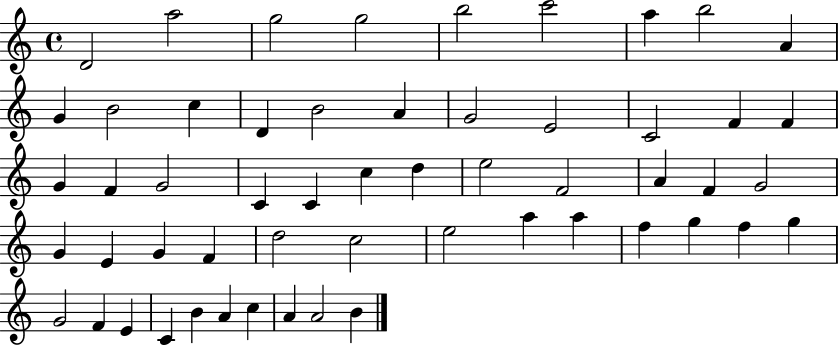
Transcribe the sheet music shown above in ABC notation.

X:1
T:
M:C
L:1/8
K:C
D4 a4 | g4 g4 | b4 c'4 | a2 b4 A2 |
G2 B4 c2 | D2 B4 A2 | G4 E4 | C4 F2 F2 |
G2 F2 G4 | C2 C2 c2 d2 | e4 F4 | A2 F2 G4 |
G2 E2 G2 F2 | d4 c4 | e4 a2 a2 | f2 g2 f2 g2 |
G4 F2 E2 | C2 B2 A2 c2 | A2 A4 B2 |]